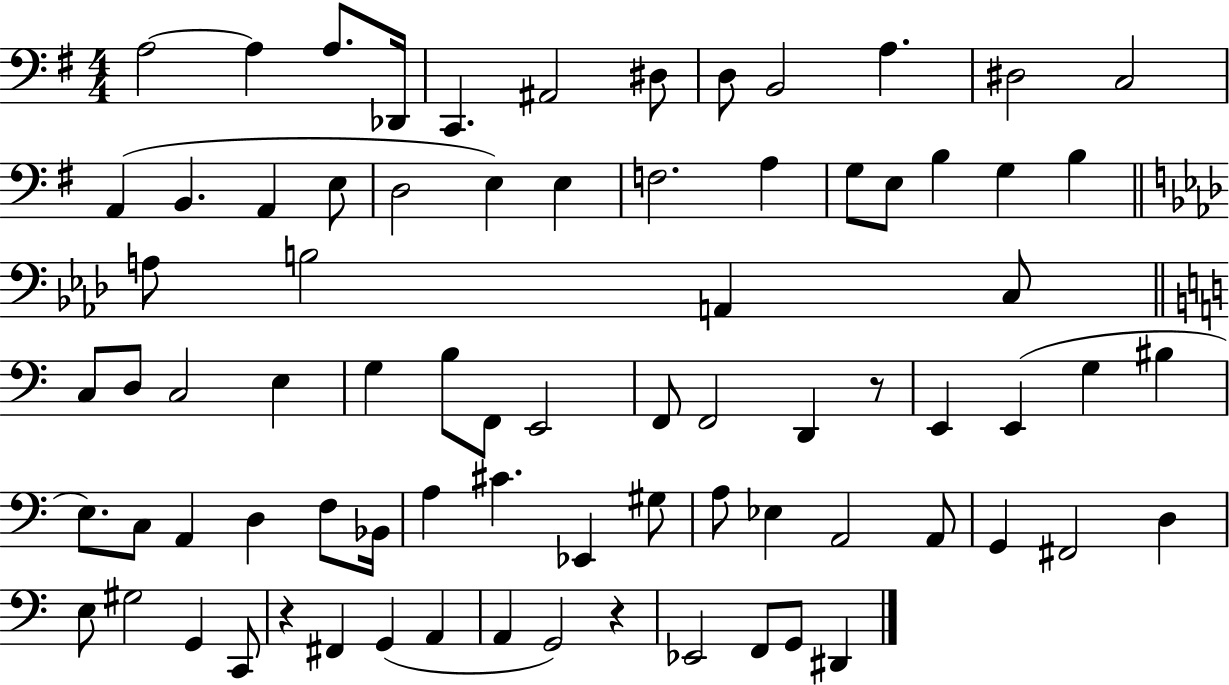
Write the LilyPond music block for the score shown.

{
  \clef bass
  \numericTimeSignature
  \time 4/4
  \key g \major
  a2~ a4 a8. des,16 | c,4. ais,2 dis8 | d8 b,2 a4. | dis2 c2 | \break a,4( b,4. a,4 e8 | d2 e4) e4 | f2. a4 | g8 e8 b4 g4 b4 | \break \bar "||" \break \key f \minor a8 b2 a,4 c8 | \bar "||" \break \key c \major c8 d8 c2 e4 | g4 b8 f,8 e,2 | f,8 f,2 d,4 r8 | e,4 e,4( g4 bis4 | \break e8.) c8 a,4 d4 f8 bes,16 | a4 cis'4. ees,4 gis8 | a8 ees4 a,2 a,8 | g,4 fis,2 d4 | \break e8 gis2 g,4 c,8 | r4 fis,4 g,4( a,4 | a,4 g,2) r4 | ees,2 f,8 g,8 dis,4 | \break \bar "|."
}